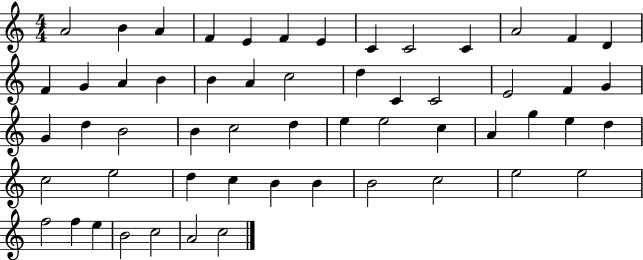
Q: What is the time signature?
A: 4/4